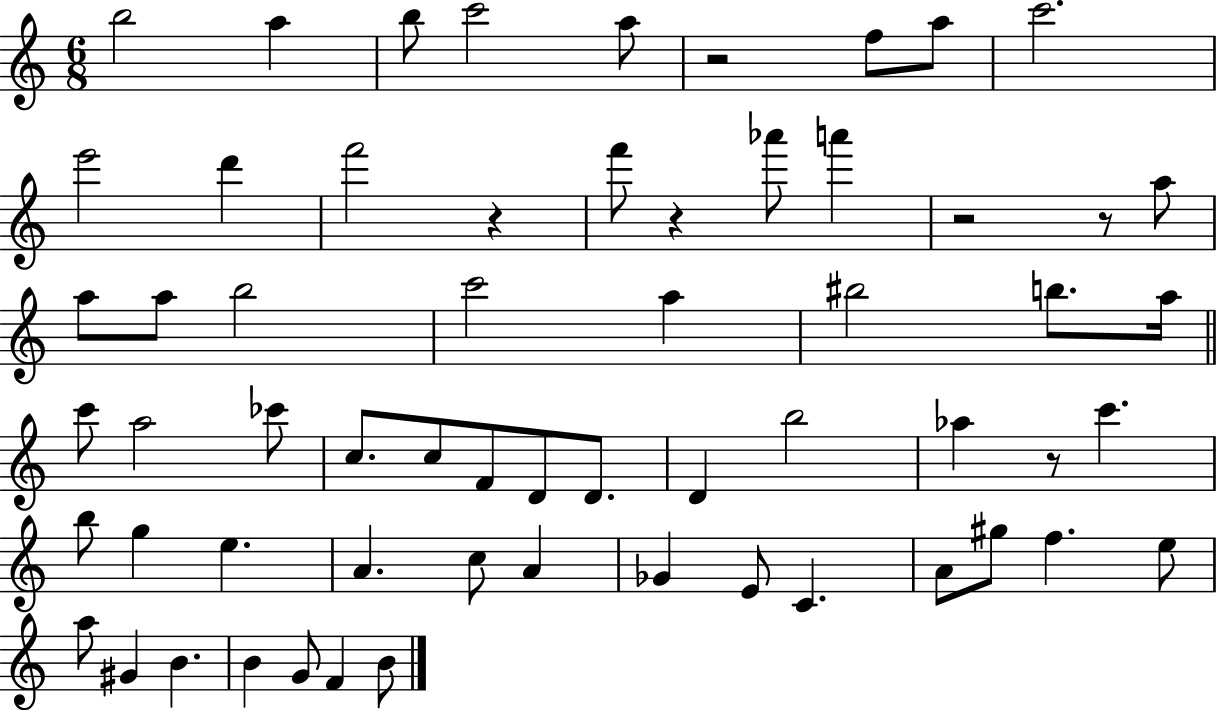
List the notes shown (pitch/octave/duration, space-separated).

B5/h A5/q B5/e C6/h A5/e R/h F5/e A5/e C6/h. E6/h D6/q F6/h R/q F6/e R/q Ab6/e A6/q R/h R/e A5/e A5/e A5/e B5/h C6/h A5/q B#5/h B5/e. A5/s C6/e A5/h Cb6/e C5/e. C5/e F4/e D4/e D4/e. D4/q B5/h Ab5/q R/e C6/q. B5/e G5/q E5/q. A4/q. C5/e A4/q Gb4/q E4/e C4/q. A4/e G#5/e F5/q. E5/e A5/e G#4/q B4/q. B4/q G4/e F4/q B4/e